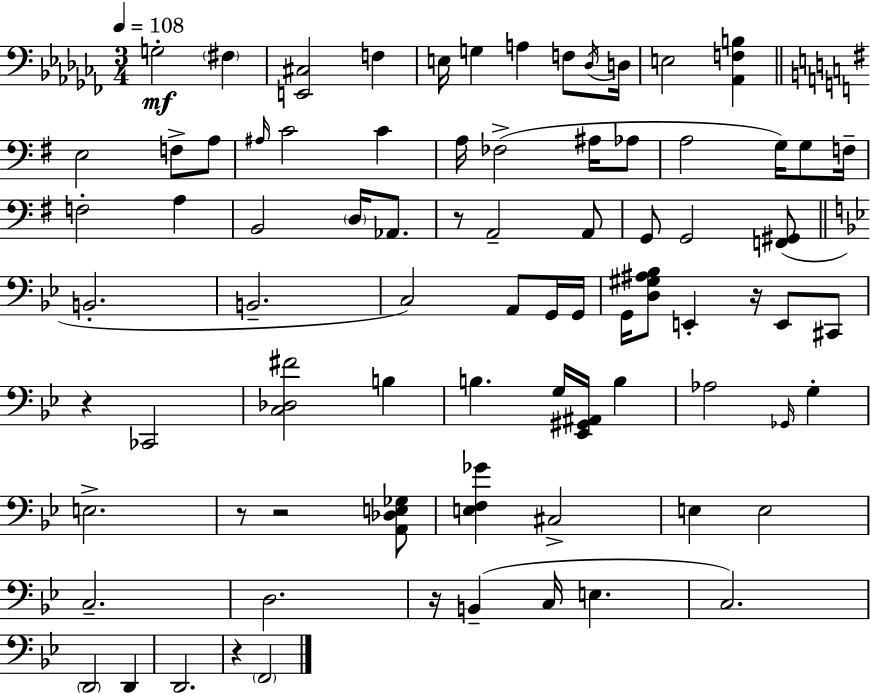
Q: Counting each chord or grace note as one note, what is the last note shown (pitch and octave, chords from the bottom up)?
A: F2